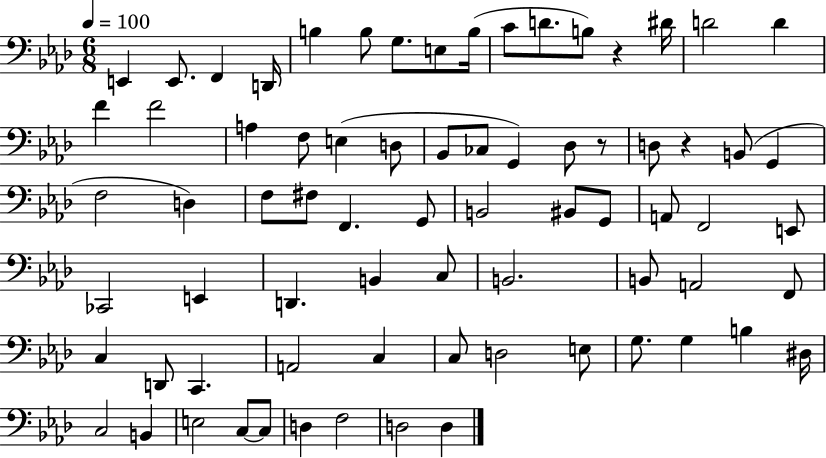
{
  \clef bass
  \numericTimeSignature
  \time 6/8
  \key aes \major
  \tempo 4 = 100
  e,4 e,8. f,4 d,16 | b4 b8 g8. e8 b16( | c'8 d'8. b8) r4 dis'16 | d'2 d'4 | \break f'4 f'2 | a4 f8 e4( d8 | bes,8 ces8 g,4) des8 r8 | d8 r4 b,8( g,4 | \break f2 d4) | f8 fis8 f,4. g,8 | b,2 bis,8 g,8 | a,8 f,2 e,8 | \break ces,2 e,4 | d,4. b,4 c8 | b,2. | b,8 a,2 f,8 | \break c4 d,8 c,4. | a,2 c4 | c8 d2 e8 | g8. g4 b4 dis16 | \break c2 b,4 | e2 c8~ c8 | d4 f2 | d2 d4 | \break \bar "|."
}